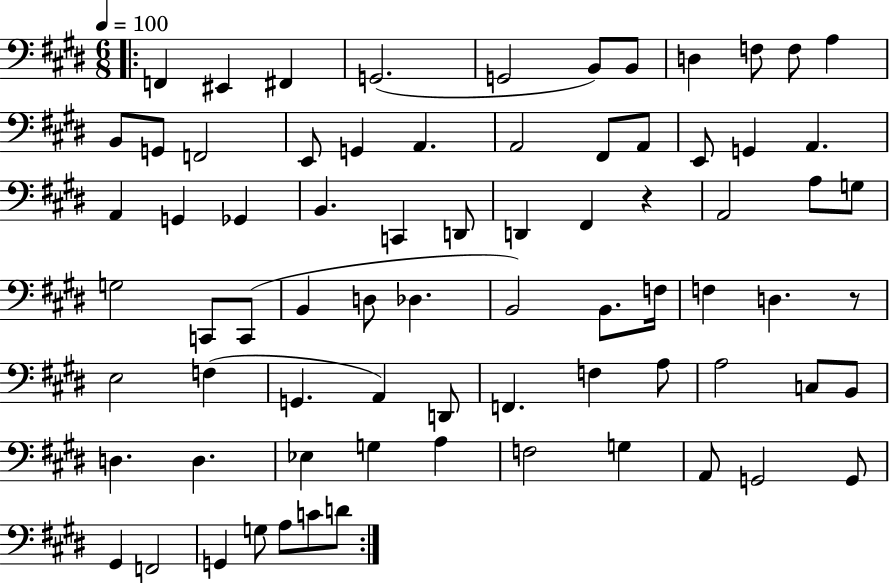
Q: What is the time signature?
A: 6/8